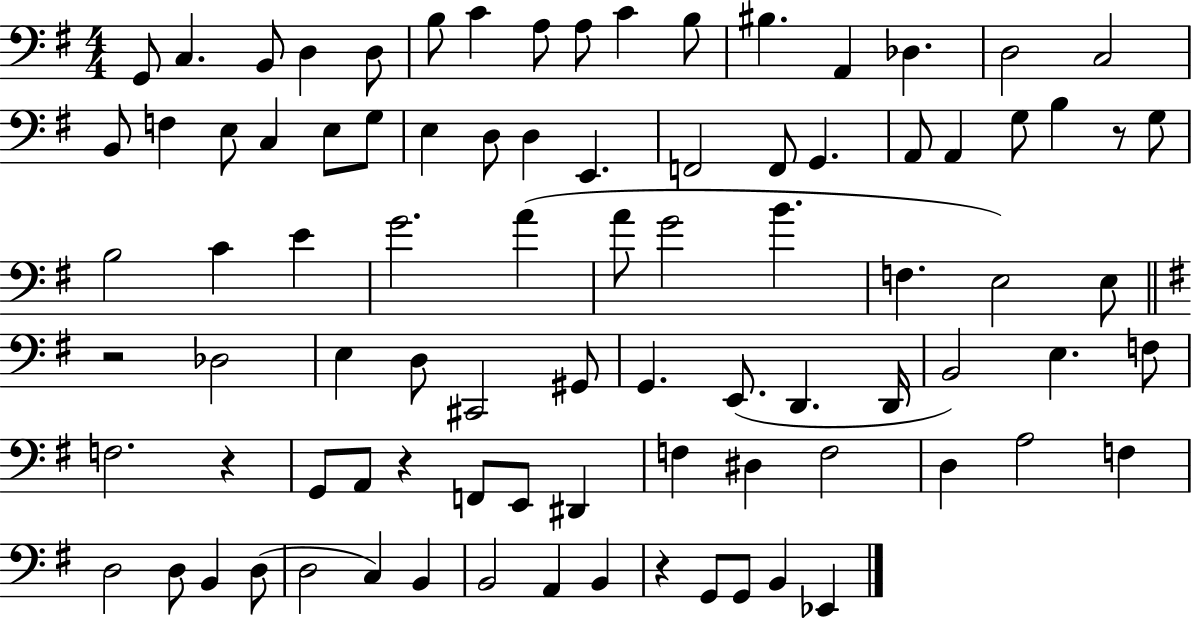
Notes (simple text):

G2/e C3/q. B2/e D3/q D3/e B3/e C4/q A3/e A3/e C4/q B3/e B#3/q. A2/q Db3/q. D3/h C3/h B2/e F3/q E3/e C3/q E3/e G3/e E3/q D3/e D3/q E2/q. F2/h F2/e G2/q. A2/e A2/q G3/e B3/q R/e G3/e B3/h C4/q E4/q G4/h. A4/q A4/e G4/h B4/q. F3/q. E3/h E3/e R/h Db3/h E3/q D3/e C#2/h G#2/e G2/q. E2/e. D2/q. D2/s B2/h E3/q. F3/e F3/h. R/q G2/e A2/e R/q F2/e E2/e D#2/q F3/q D#3/q F3/h D3/q A3/h F3/q D3/h D3/e B2/q D3/e D3/h C3/q B2/q B2/h A2/q B2/q R/q G2/e G2/e B2/q Eb2/q